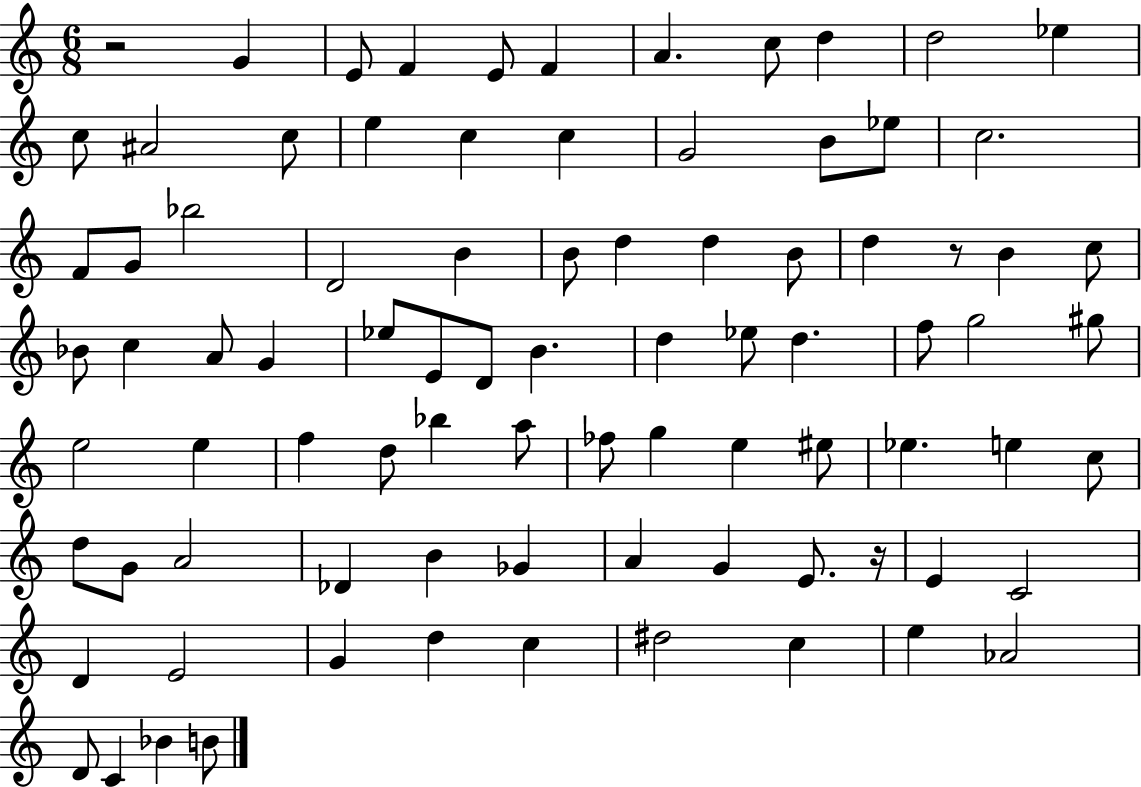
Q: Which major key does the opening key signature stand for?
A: C major